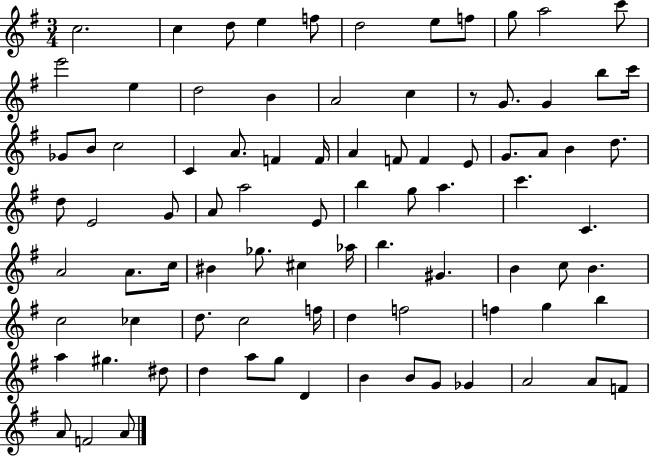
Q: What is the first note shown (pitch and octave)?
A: C5